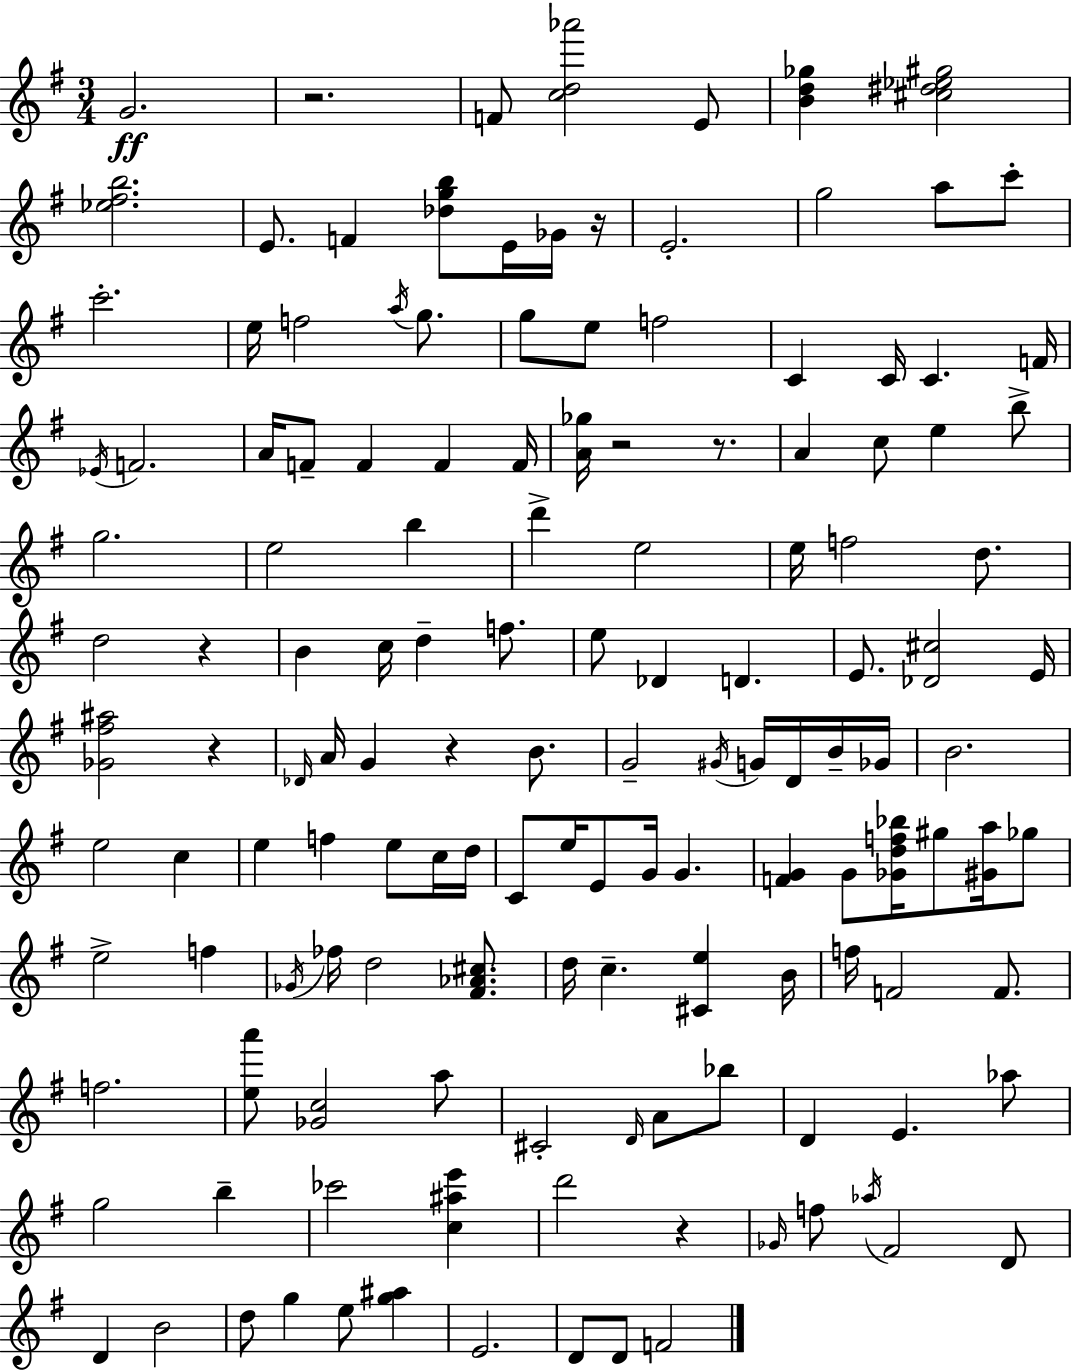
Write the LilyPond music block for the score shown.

{
  \clef treble
  \numericTimeSignature
  \time 3/4
  \key g \major
  g'2.\ff | r2. | f'8 <c'' d'' aes'''>2 e'8 | <b' d'' ges''>4 <cis'' dis'' ees'' gis''>2 | \break <ees'' fis'' b''>2. | e'8. f'4 <des'' g'' b''>8 e'16 ges'16 r16 | e'2.-. | g''2 a''8 c'''8-. | \break c'''2.-. | e''16 f''2 \acciaccatura { a''16 } g''8. | g''8 e''8 f''2 | c'4 c'16 c'4. f'16 | \break \acciaccatura { ees'16 } f'2. | a'16 f'8-- f'4 f'4 f'16 | <a' ges''>16 r2 r8. | a'4 c''8 e''4 b''8-> | \break g''2. | e''2 b''4 | d'''4-> e''2 | e''16 f''2 d''8. | \break d''2 r4 | b'4 c''16 d''4-- f''8. | e''8 des'4 d'4. | e'8. <des' cis''>2 e'16 | \break <ges' fis'' ais''>2 r4 | \grace { des'16 } a'16 g'4 r4 b'8. | g'2-- \acciaccatura { gis'16 } g'16 d'16 b'16-- ges'16 | b'2. | \break e''2 c''4 | e''4 f''4 e''8 c''16 d''16 | c'8 e''16 e'8 g'16 g'4. | <f' g'>4 g'8 <ges' d'' f'' bes''>16 gis''8 <gis' a''>16 ges''8 | \break e''2-> f''4 | \acciaccatura { ges'16 } fes''16 d''2 <fis' aes' cis''>8. | d''16 c''4.-- <cis' e''>4 b'16 | f''16 f'2 f'8. | \break f''2. | <e'' a'''>8 <ges' c''>2 a''8 | cis'2-. \grace { d'16 } a'8 bes''8 | d'4 e'4. aes''8 | \break g''2 b''4-- | ces'''2 <c'' ais'' e'''>4 | d'''2 r4 | \grace { ges'16 } f''8 \acciaccatura { aes''16 } fis'2 d'8 | \break d'4 b'2 | d''8 g''4 e''8 <g'' ais''>4 | e'2. | d'8 d'8 f'2 | \break \bar "|."
}